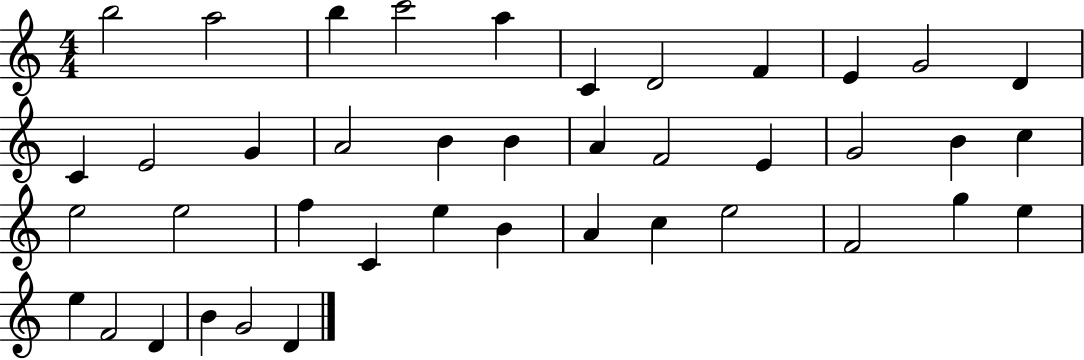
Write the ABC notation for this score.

X:1
T:
M:4/4
L:1/8
K:C
b4 a4 | b2 c'4 a2 | C2 D4 F2 | E2 G4 D2 |
C2 E4 G2 | A4 B2 B2 | A2 F4 E2 | G4 B2 c2 |
e4 e4 | f2 C2 e2 B2 | A2 c2 e4 | F4 g2 e2 |
e2 F4 D2 | B2 G4 D2 |]